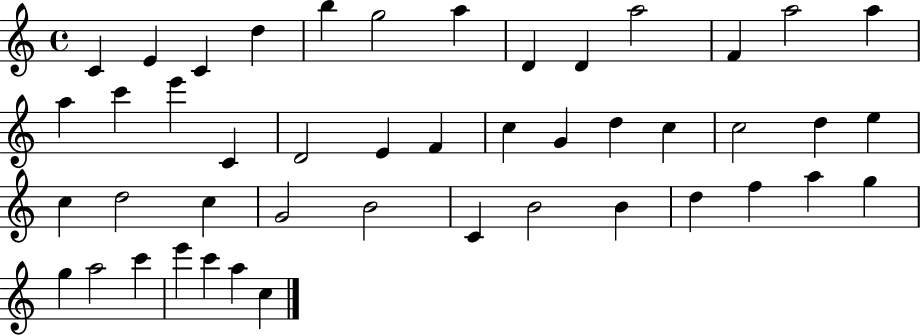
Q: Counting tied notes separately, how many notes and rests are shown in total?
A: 46